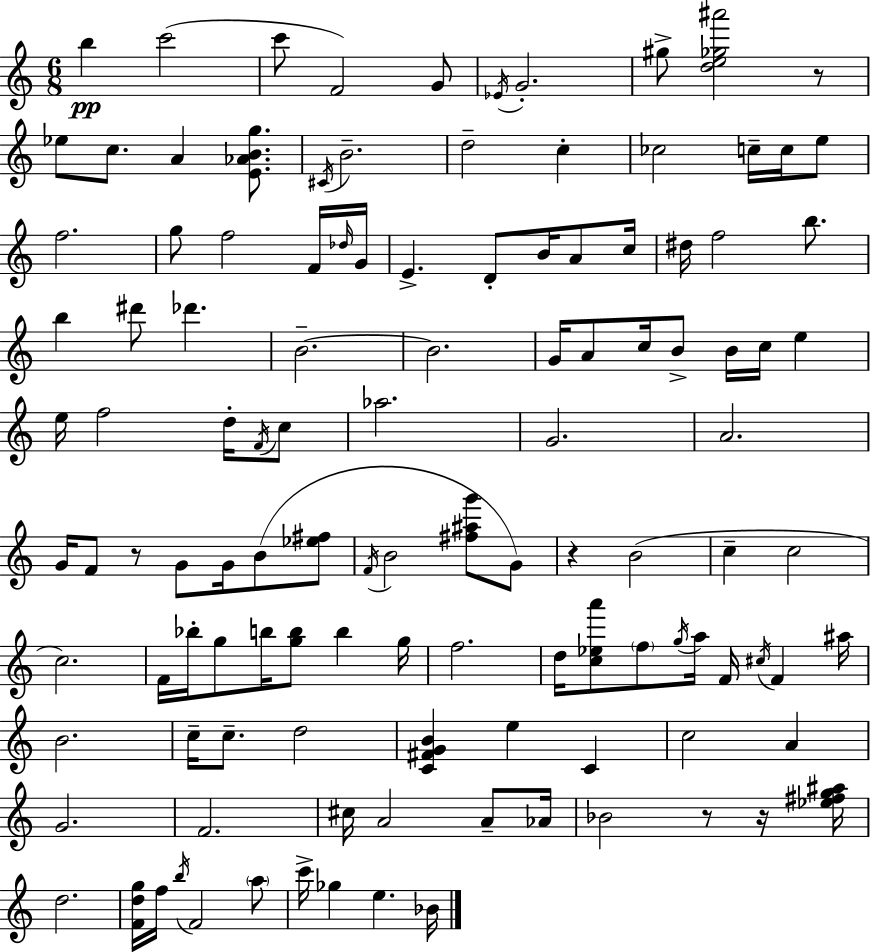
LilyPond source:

{
  \clef treble
  \numericTimeSignature
  \time 6/8
  \key c \major
  b''4\pp c'''2( | c'''8 f'2) g'8 | \acciaccatura { ees'16 } g'2.-. | gis''8-> <d'' e'' ges'' ais'''>2 r8 | \break ees''8 c''8. a'4 <e' aes' b' g''>8. | \acciaccatura { cis'16 } b'2.-- | d''2-- c''4-. | ces''2 c''16-- c''16 e''8 | \break f''2. | g''8 f''2 f'16 \grace { des''16 } g'16 | e'4.-> d'8-. b'16 a'8 c''16 | dis''16 f''2 b''8. | \break b''4 dis'''8 des'''4. | b'2.--~ | b'2. | g'16 a'8 c''16 b'8-> b'16 c''16 e''4 | \break e''16 f''2 d''16-. \acciaccatura { f'16 } c''8 | aes''2. | g'2. | a'2. | \break g'16 f'8 r8 g'8 g'16 b'8( <ees'' fis''>8 | \acciaccatura { f'16 } b'2 <fis'' ais'' g'''>8 g'8) | r4 b'2( | c''4-- c''2 | \break c''2.) | f'16 bes''16-. g''8 b''16 <g'' b''>8 b''4 g''16 | f''2. | d''16 <c'' ees'' a'''>8 \parenthesize f''8 \acciaccatura { g''16 } a''16 f'16 \acciaccatura { cis''16 } f'4 ais''16 | \break b'2. | c''16-- c''8.-- d''2 | <c' fis' g' b'>4 e''4 c'4 | c''2 a'4 | \break g'2. | f'2. | cis''16 a'2 a'8-- aes'16 | bes'2 r8 r16 <ees'' fis'' g'' ais''>16 | \break d''2. | <f' d'' g''>16 f''16 \acciaccatura { b''16 } f'2 \parenthesize a''8 | c'''16-> ges''4 e''4. bes'16 | \bar "|."
}